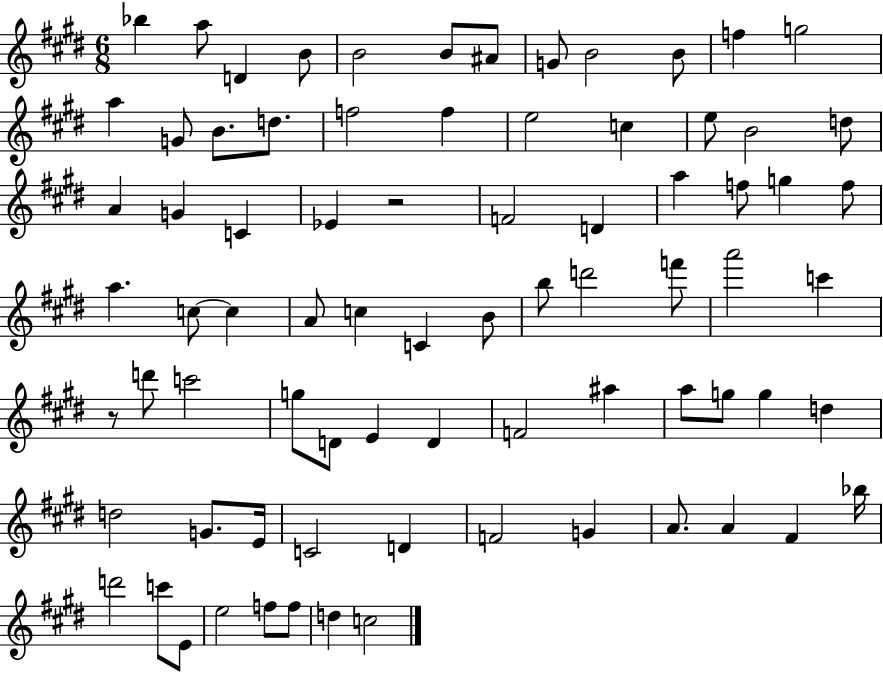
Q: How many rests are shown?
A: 2